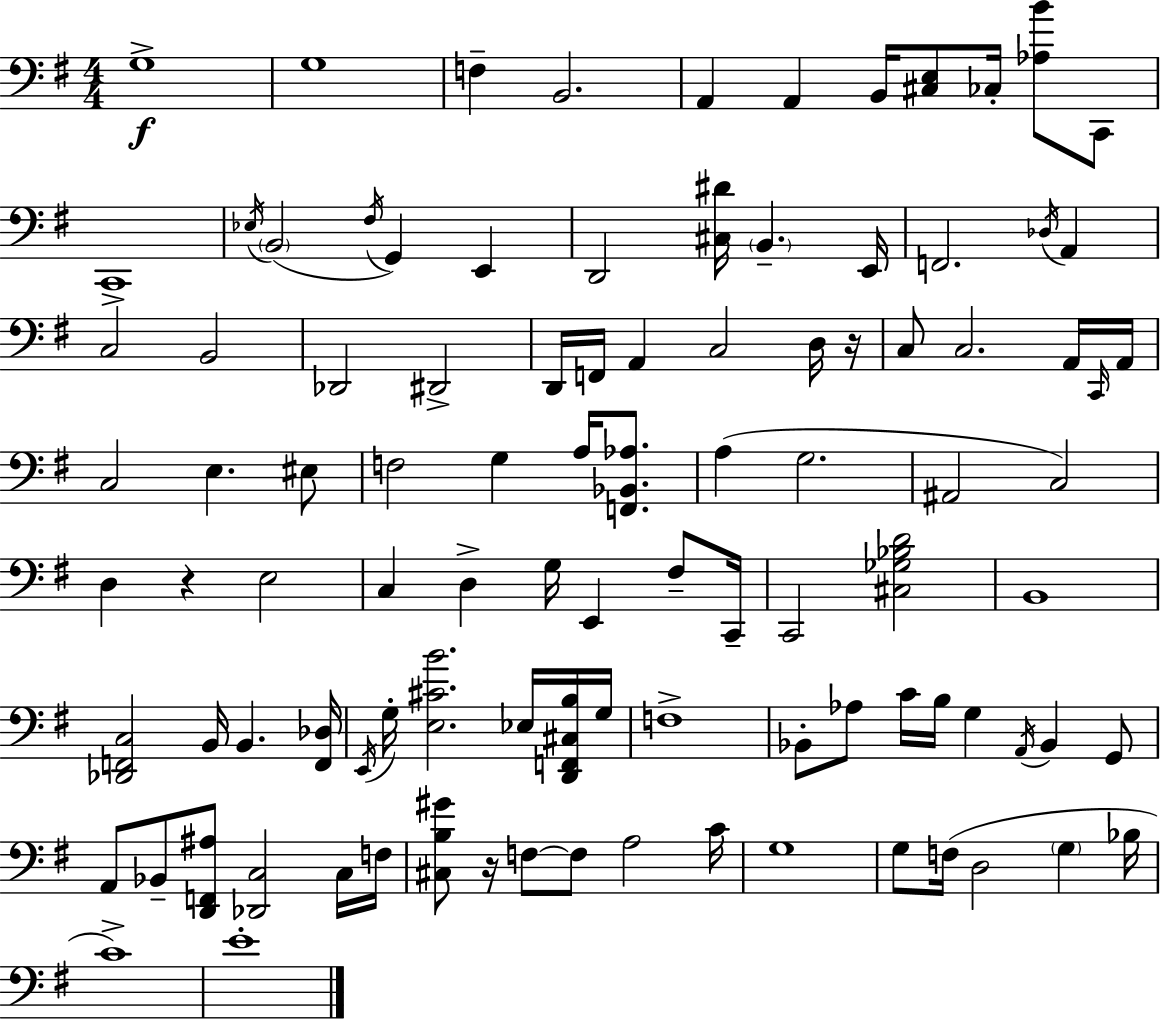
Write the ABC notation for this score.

X:1
T:
M:4/4
L:1/8
K:G clef=bass
!f!!accent!G,8 | G,8 | !tenuto!=F,2 B,,6 | A,,2 A,,2 B,,/2 [^C,E,] ._C,/2 [_A,B] =C,, |
!accent!C,,8 | {/_E,/2} (B,,4 {/F,/2} G,,2) =E,,2 | D,,4 [^C,^D]/2 !tenuto!B,,3 E,,/2 | =F,,6 {/_D,/2} A,,2 |
C,4 B,,4 | _D,,4 !accent!^D,,4 | D,,/2 =F,,/2 A,,2 C,4 D,/2 z/2 | C, C,6 A,,/2 {C,,/2} A,,/2 |
C,4 E,3 ^E, | =F,4 G,2 A,/2 [=F,,_B,,_A,]3/2 | (A,2 G,6 | ^A,,4 C,4) |
D,2 z2 E,4 | C,2 !accent!D,2 G,/2 E,,2 !tenuto!F, !tenuto!C,,/2 | C,,4 [^C,_G,_B,D]4 | B,,8 |
[_D,,=F,,C,]4 B,,/2 B,,3 [=F,,_D,]/2 | {/E,,/2} .G,/2 [E,^CB]6 _E,/2 [D,,=F,,^C,B,]/2 G,/2 | !accent!=F,8 | ._B,, _A, C/2 =B,/2 G,2 {/=A,,/2} _B,,2 G,, |
A,, !tenuto!_B,, [D,,=F,,^A,] [_D,,C,]4 C,/2 =F,/2 | [^C,B,^G] z/2 =F,- =F, A,4 =C/2 | G,8 | G, (=F,/2 D,4 G,2 _B,/2 |
!accent!C8) | .E8 |]